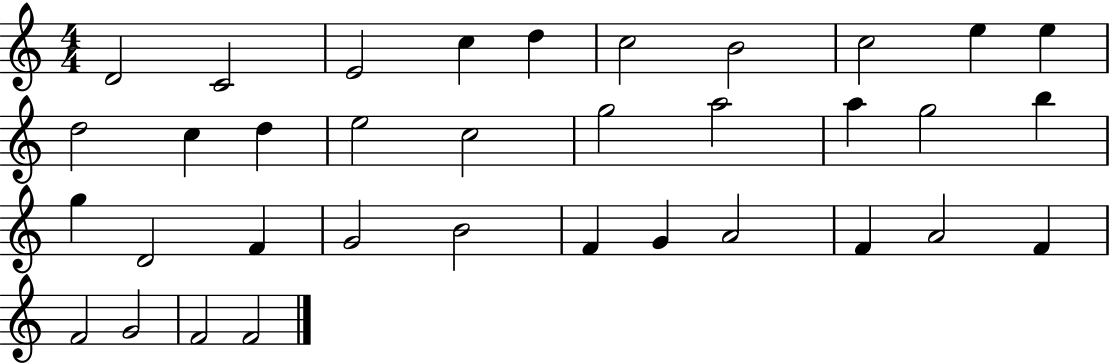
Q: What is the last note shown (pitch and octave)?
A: F4